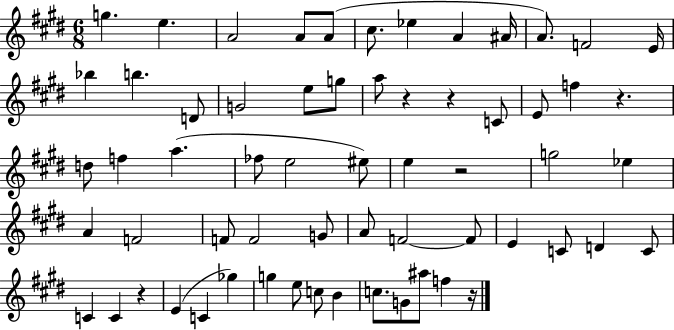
G5/q. E5/q. A4/h A4/e A4/e C#5/e. Eb5/q A4/q A#4/s A4/e. F4/h E4/s Bb5/q B5/q. D4/e G4/h E5/e G5/e A5/e R/q R/q C4/e E4/e F5/q R/q. D5/e F5/q A5/q. Fb5/e E5/h E#5/e E5/q R/h G5/h Eb5/q A4/q F4/h F4/e F4/h G4/e A4/e F4/h F4/e E4/q C4/e D4/q C4/e C4/q C4/q R/q E4/q C4/q Gb5/q G5/q E5/e C5/e B4/q C5/e. G4/e A#5/e F5/q R/s